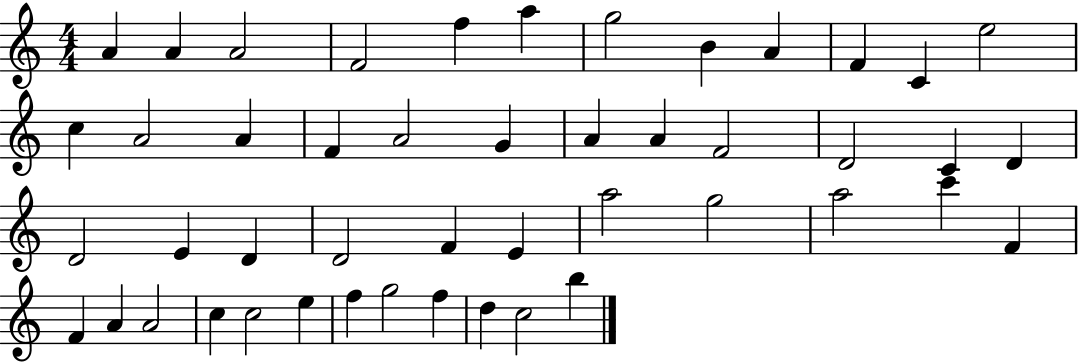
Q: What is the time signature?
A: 4/4